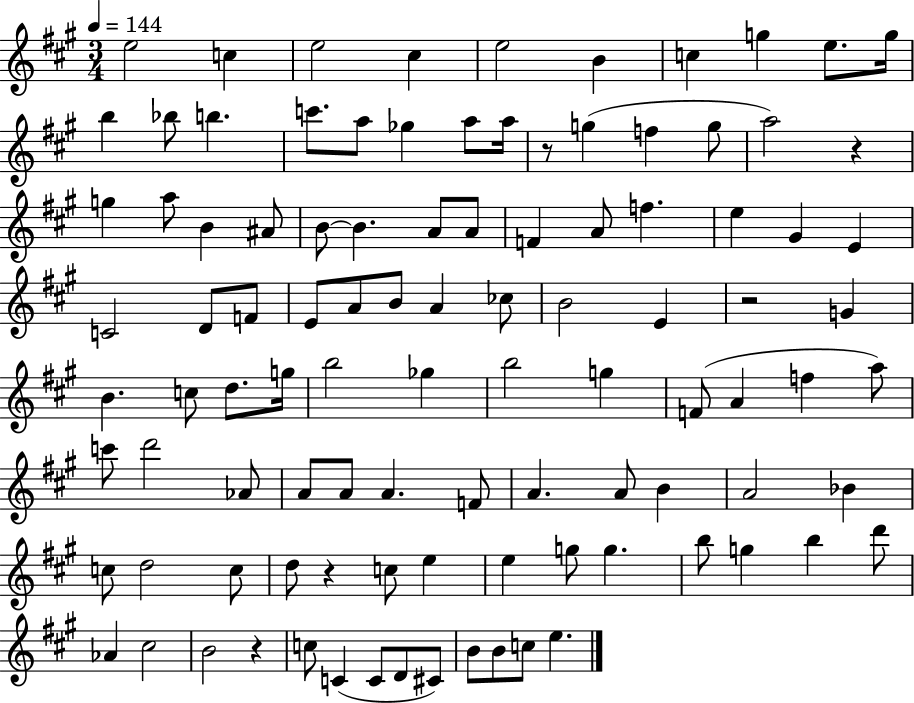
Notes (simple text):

E5/h C5/q E5/h C#5/q E5/h B4/q C5/q G5/q E5/e. G5/s B5/q Bb5/e B5/q. C6/e. A5/e Gb5/q A5/e A5/s R/e G5/q F5/q G5/e A5/h R/q G5/q A5/e B4/q A#4/e B4/e B4/q. A4/e A4/e F4/q A4/e F5/q. E5/q G#4/q E4/q C4/h D4/e F4/e E4/e A4/e B4/e A4/q Cb5/e B4/h E4/q R/h G4/q B4/q. C5/e D5/e. G5/s B5/h Gb5/q B5/h G5/q F4/e A4/q F5/q A5/e C6/e D6/h Ab4/e A4/e A4/e A4/q. F4/e A4/q. A4/e B4/q A4/h Bb4/q C5/e D5/h C5/e D5/e R/q C5/e E5/q E5/q G5/e G5/q. B5/e G5/q B5/q D6/e Ab4/q C#5/h B4/h R/q C5/e C4/q C4/e D4/e C#4/e B4/e B4/e C5/e E5/q.